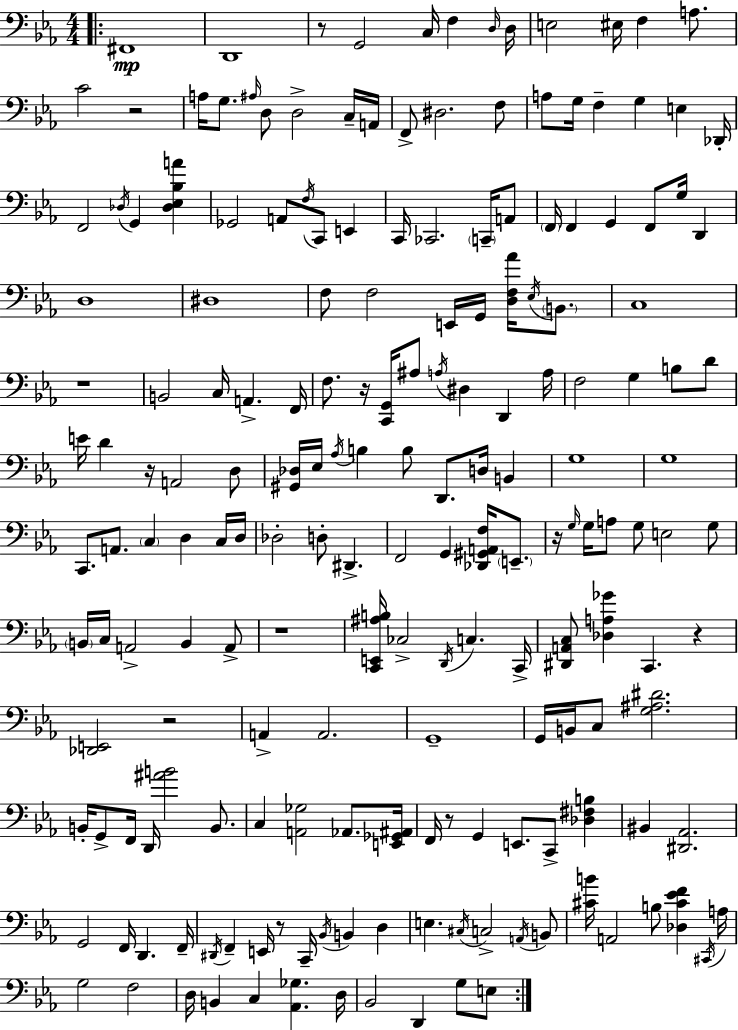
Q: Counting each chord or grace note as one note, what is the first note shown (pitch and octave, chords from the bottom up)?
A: F#2